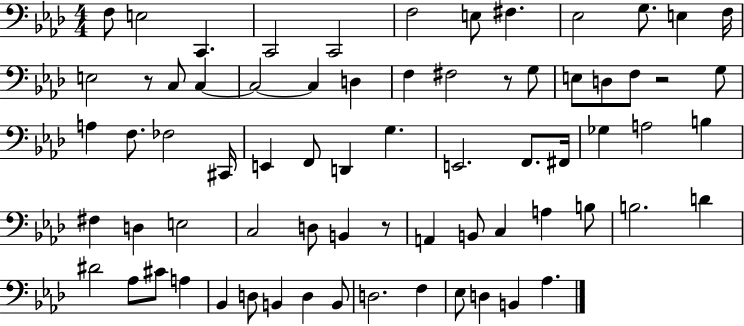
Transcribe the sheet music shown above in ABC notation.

X:1
T:
M:4/4
L:1/8
K:Ab clef=bass
F, =E,4 C,,3 | C,,4 C,,4 | F,4 =E, ^F,3 | E,4 G,3/2 =E,2 F,/2 |
=E,4 z C, C,2- | C,4- C,2 =D,2 | F,2 ^F,4 z G, | =E, =D, F, z4 G, |
=A,2 F,3/2 _F,4 ^C,,/2 | =E,,2 F,, =D,,2 G,3 | =E,,6 F,,3/2 ^F,,/2 | _G,2 =A,4 =B,2 |
^F,2 =D,2 =E,4 | C,4 =D, =B,,2 z | =A,,2 =B,, C,2 =A,2 =B, | =B,6 =D2 |
^D4 A, ^C =A,2 | B,,2 =D, =B,,2 =D,2 =B,, | =D,6 F,2 | E, =D,2 =B,,2 A,3 |]